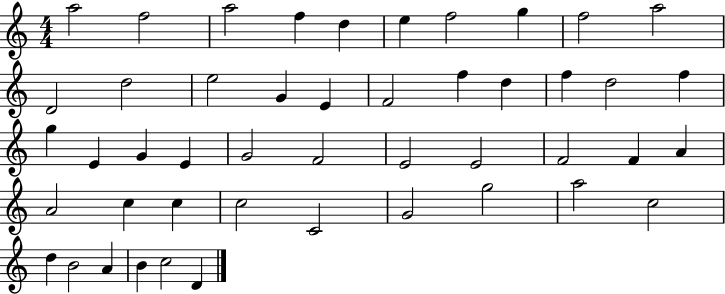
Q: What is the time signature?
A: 4/4